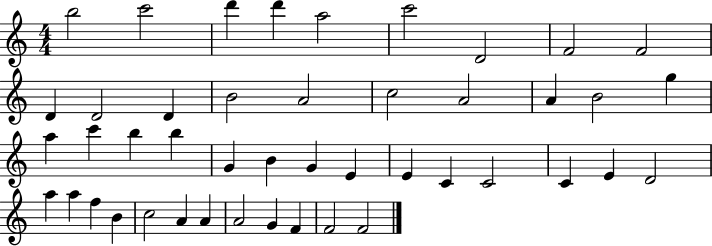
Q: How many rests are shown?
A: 0